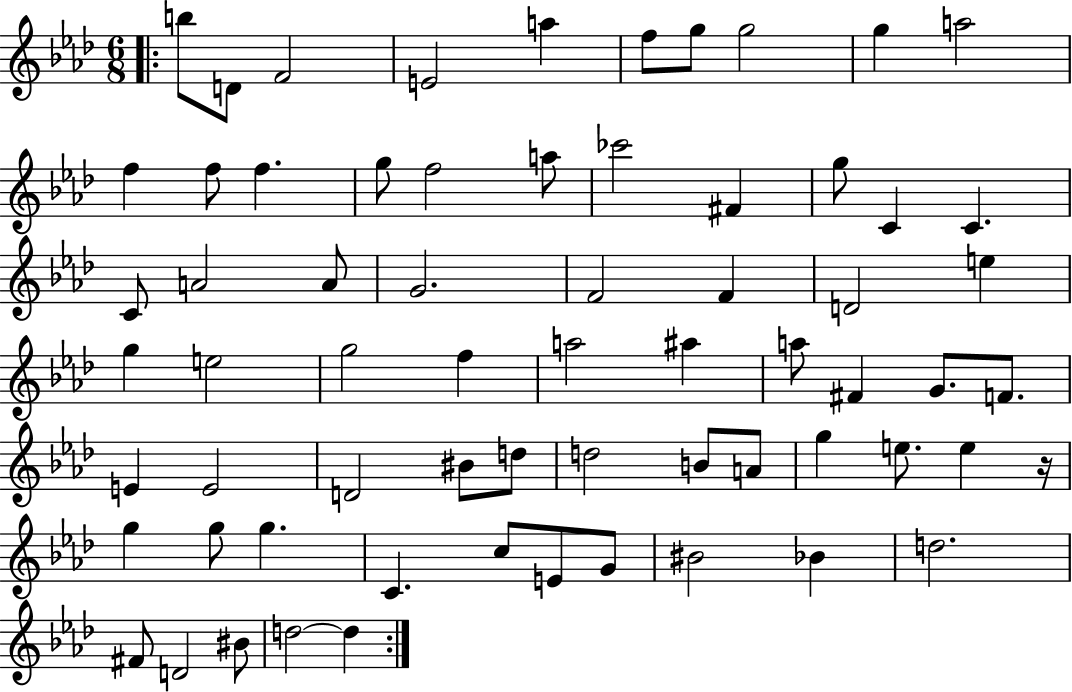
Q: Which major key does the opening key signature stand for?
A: Ab major